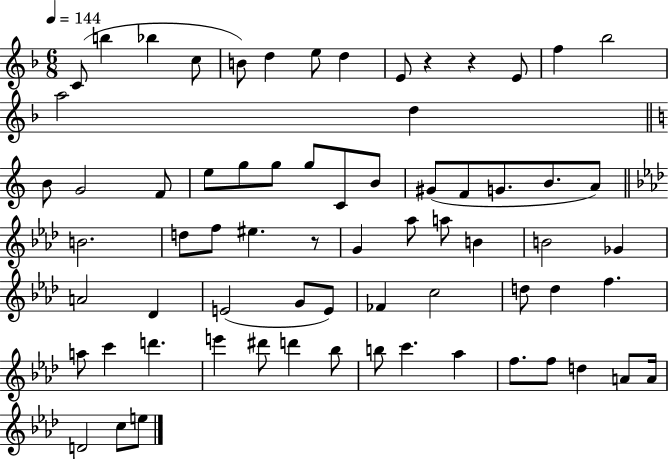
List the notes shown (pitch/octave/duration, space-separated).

C4/e B5/q Bb5/q C5/e B4/e D5/q E5/e D5/q E4/e R/q R/q E4/e F5/q Bb5/h A5/h D5/q B4/e G4/h F4/e E5/e G5/e G5/e G5/e C4/e B4/e G#4/e F4/e G4/e. B4/e. A4/e B4/h. D5/e F5/e E#5/q. R/e G4/q Ab5/e A5/e B4/q B4/h Gb4/q A4/h Db4/q E4/h G4/e E4/e Fb4/q C5/h D5/e D5/q F5/q. A5/e C6/q D6/q. E6/q D#6/e D6/q Bb5/e B5/e C6/q. Ab5/q F5/e. F5/e D5/q A4/e A4/s D4/h C5/e E5/e